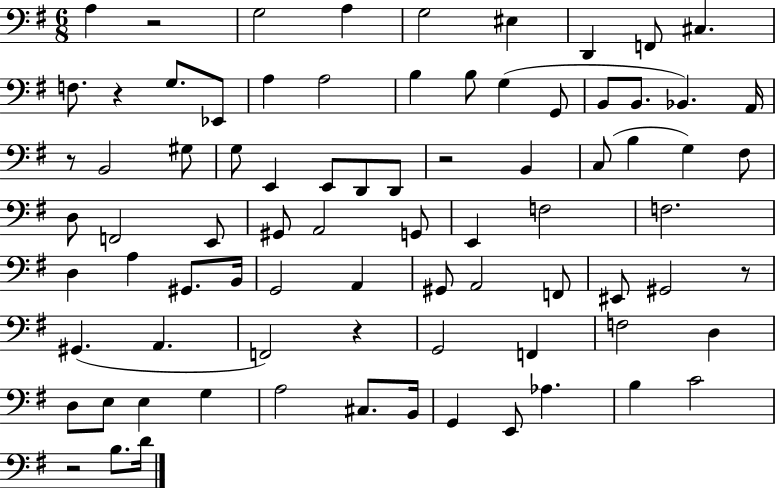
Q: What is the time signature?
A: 6/8